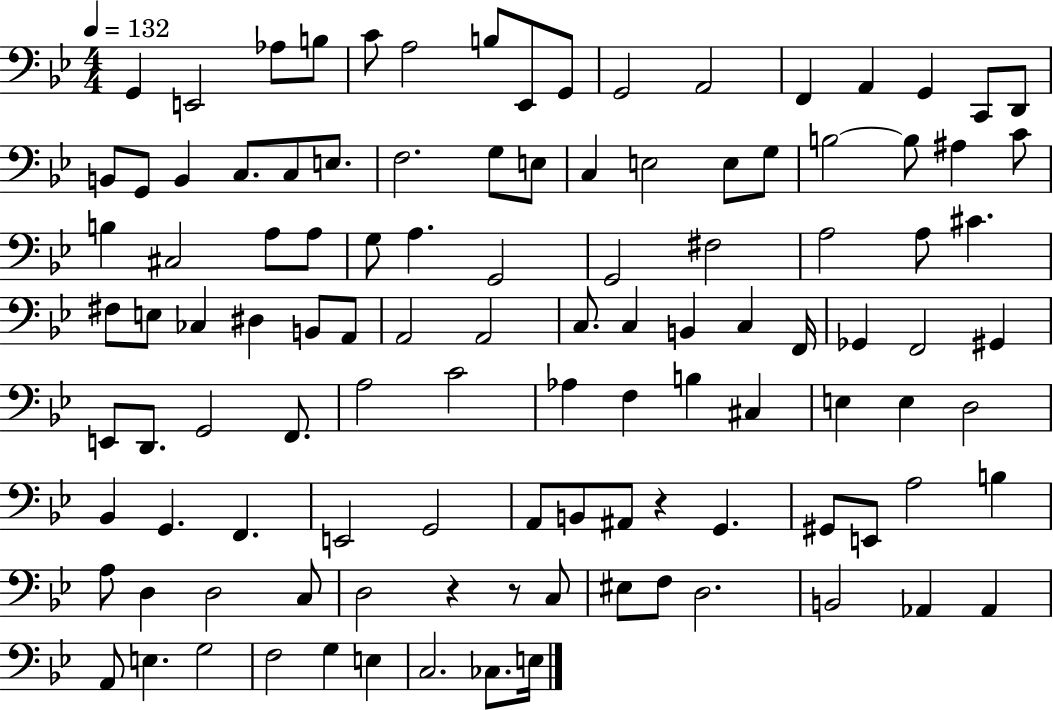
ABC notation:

X:1
T:
M:4/4
L:1/8
Q:1/4=132
K:Bb clef=bass
G,,2 =E,,4 _A, =B, | C A,4 =B, E,, G,, | G,,4 A,,4 | F,,2 A,,2 G,,2 C,, D,, |
=B,, G,, =B,,2 C,3/2 C, =E,3/2 | F,6 G, =E, | C,2 =E,4 =E, G, | =B,4- =B, ^A,2 C |
=B,2 ^C,4 A, A, | G, A,3 G,,4 | G,,4 ^F,4 | A,4 A, ^C3 |
^F, =E, _C,2 ^D,2 =B,, A,, | A,,4 A,,4 | C,3/2 C,2 =B,,2 C,2 F,,/2 | _G,,2 F,,4 ^G,,2 |
=E,, D,,3/2 G,,4 F,,3/2 | A,4 C4 | _A,2 F,2 =B,2 ^C,2 | =E,2 =E,2 D,4 |
B,,2 G,,3 F,,3 | =E,,4 G,,4 | A,, =B,, ^A,, z2 G,,3 | ^G,, =E,, A,4 =B,2 |
A, D,2 D,4 C, | D,4 z2 z C, | ^E, F, D,6 | =B,,4 _A,,2 _A,,2 |
A,, =E,3 G,4 | F,4 G,2 =E,2 | C,6 _C,3/2 =E,/2 |]